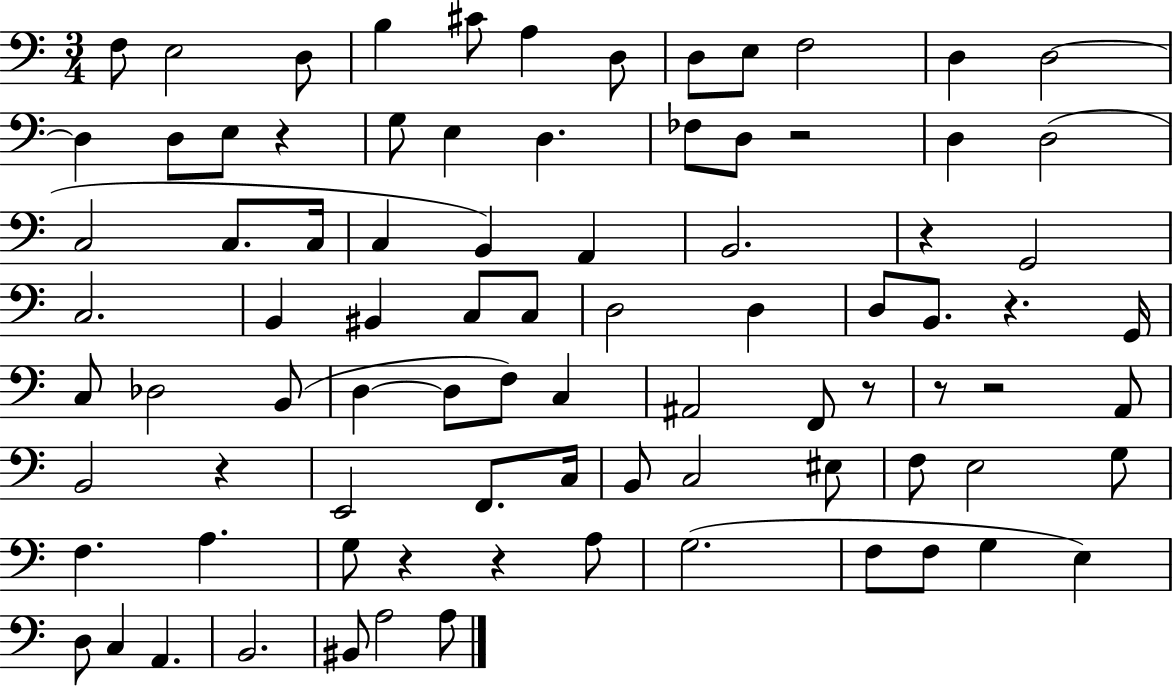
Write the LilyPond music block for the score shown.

{
  \clef bass
  \numericTimeSignature
  \time 3/4
  \key c \major
  f8 e2 d8 | b4 cis'8 a4 d8 | d8 e8 f2 | d4 d2~ | \break d4 d8 e8 r4 | g8 e4 d4. | fes8 d8 r2 | d4 d2( | \break c2 c8. c16 | c4 b,4) a,4 | b,2. | r4 g,2 | \break c2. | b,4 bis,4 c8 c8 | d2 d4 | d8 b,8. r4. g,16 | \break c8 des2 b,8( | d4~ d8 f8) c4 | ais,2 f,8 r8 | r8 r2 a,8 | \break b,2 r4 | e,2 f,8. c16 | b,8 c2 eis8 | f8 e2 g8 | \break f4. a4. | g8 r4 r4 a8 | g2.( | f8 f8 g4 e4) | \break d8 c4 a,4. | b,2. | bis,8 a2 a8 | \bar "|."
}